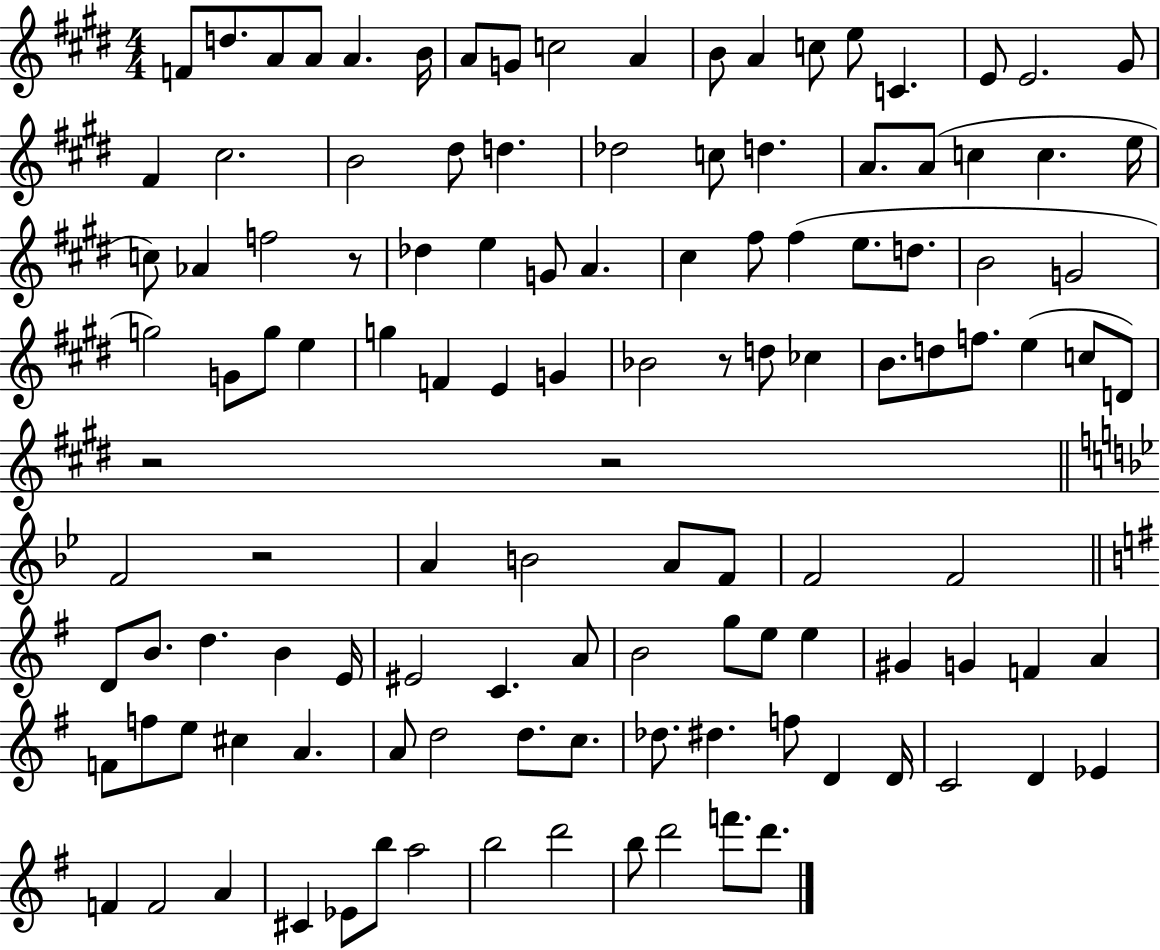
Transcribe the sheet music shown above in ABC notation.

X:1
T:
M:4/4
L:1/8
K:E
=F =d3/2 A A A3 B/2 | A =G =c4 A2 | B A2 =c e =C3 | E E6 G |
F2 c6 | B4 d =d3 | _d4 =c =d3 | A3/2 (A =c2 =c3 e/2 |
=c) _A2 =f4 z | _d2 e2 =G A3 | c2 f (f2 e3/2 =d3/2 | B4 =G4 |
=g4) =G =g e2 | =g2 =F2 E2 =G2 | _B4 z =d _c2 | B3/2 =d =f3/2 (e2 =c =D) |
z4 z4 ||
K:Bb
F4 z4 | A2 =B4 A F | F4 F4 ||
K:Em
D B3/2 d3 B2 E/2 | ^E4 C3 A | B4 g e e2 | ^G2 =G2 =F2 A2 |
=F =f e ^c2 A3 | A d4 d3/2 c3/2 | _d3/2 ^d3 =f =D2 =D/2 | C4 D2 _E2 |
=F2 =F4 A2 | ^C2 _E b a4 | b4 d'4 | b d'4 =f'3/2 d'3/2 |]